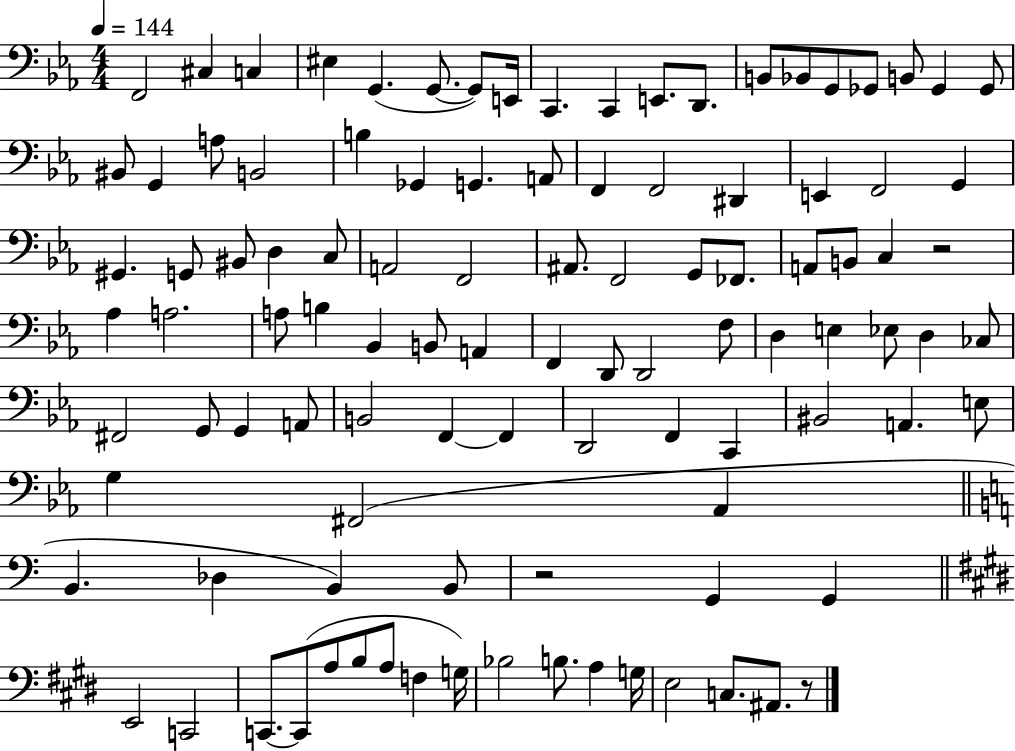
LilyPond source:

{
  \clef bass
  \numericTimeSignature
  \time 4/4
  \key ees \major
  \tempo 4 = 144
  f,2 cis4 c4 | eis4 g,4.( g,8.~ g,8) e,16 | c,4. c,4 e,8. d,8. | b,8 bes,8 g,8 ges,8 b,8 ges,4 ges,8 | \break bis,8 g,4 a8 b,2 | b4 ges,4 g,4. a,8 | f,4 f,2 dis,4 | e,4 f,2 g,4 | \break gis,4. g,8 bis,8 d4 c8 | a,2 f,2 | ais,8. f,2 g,8 fes,8. | a,8 b,8 c4 r2 | \break aes4 a2. | a8 b4 bes,4 b,8 a,4 | f,4 d,8 d,2 f8 | d4 e4 ees8 d4 ces8 | \break fis,2 g,8 g,4 a,8 | b,2 f,4~ f,4 | d,2 f,4 c,4 | bis,2 a,4. e8 | \break g4 fis,2( aes,4 | \bar "||" \break \key c \major b,4. des4 b,4) b,8 | r2 g,4 g,4 | \bar "||" \break \key e \major e,2 c,2 | c,8.~ c,8( a8 b8 a8 f4 g16) | bes2 b8. a4 g16 | e2 c8. ais,8. r8 | \break \bar "|."
}